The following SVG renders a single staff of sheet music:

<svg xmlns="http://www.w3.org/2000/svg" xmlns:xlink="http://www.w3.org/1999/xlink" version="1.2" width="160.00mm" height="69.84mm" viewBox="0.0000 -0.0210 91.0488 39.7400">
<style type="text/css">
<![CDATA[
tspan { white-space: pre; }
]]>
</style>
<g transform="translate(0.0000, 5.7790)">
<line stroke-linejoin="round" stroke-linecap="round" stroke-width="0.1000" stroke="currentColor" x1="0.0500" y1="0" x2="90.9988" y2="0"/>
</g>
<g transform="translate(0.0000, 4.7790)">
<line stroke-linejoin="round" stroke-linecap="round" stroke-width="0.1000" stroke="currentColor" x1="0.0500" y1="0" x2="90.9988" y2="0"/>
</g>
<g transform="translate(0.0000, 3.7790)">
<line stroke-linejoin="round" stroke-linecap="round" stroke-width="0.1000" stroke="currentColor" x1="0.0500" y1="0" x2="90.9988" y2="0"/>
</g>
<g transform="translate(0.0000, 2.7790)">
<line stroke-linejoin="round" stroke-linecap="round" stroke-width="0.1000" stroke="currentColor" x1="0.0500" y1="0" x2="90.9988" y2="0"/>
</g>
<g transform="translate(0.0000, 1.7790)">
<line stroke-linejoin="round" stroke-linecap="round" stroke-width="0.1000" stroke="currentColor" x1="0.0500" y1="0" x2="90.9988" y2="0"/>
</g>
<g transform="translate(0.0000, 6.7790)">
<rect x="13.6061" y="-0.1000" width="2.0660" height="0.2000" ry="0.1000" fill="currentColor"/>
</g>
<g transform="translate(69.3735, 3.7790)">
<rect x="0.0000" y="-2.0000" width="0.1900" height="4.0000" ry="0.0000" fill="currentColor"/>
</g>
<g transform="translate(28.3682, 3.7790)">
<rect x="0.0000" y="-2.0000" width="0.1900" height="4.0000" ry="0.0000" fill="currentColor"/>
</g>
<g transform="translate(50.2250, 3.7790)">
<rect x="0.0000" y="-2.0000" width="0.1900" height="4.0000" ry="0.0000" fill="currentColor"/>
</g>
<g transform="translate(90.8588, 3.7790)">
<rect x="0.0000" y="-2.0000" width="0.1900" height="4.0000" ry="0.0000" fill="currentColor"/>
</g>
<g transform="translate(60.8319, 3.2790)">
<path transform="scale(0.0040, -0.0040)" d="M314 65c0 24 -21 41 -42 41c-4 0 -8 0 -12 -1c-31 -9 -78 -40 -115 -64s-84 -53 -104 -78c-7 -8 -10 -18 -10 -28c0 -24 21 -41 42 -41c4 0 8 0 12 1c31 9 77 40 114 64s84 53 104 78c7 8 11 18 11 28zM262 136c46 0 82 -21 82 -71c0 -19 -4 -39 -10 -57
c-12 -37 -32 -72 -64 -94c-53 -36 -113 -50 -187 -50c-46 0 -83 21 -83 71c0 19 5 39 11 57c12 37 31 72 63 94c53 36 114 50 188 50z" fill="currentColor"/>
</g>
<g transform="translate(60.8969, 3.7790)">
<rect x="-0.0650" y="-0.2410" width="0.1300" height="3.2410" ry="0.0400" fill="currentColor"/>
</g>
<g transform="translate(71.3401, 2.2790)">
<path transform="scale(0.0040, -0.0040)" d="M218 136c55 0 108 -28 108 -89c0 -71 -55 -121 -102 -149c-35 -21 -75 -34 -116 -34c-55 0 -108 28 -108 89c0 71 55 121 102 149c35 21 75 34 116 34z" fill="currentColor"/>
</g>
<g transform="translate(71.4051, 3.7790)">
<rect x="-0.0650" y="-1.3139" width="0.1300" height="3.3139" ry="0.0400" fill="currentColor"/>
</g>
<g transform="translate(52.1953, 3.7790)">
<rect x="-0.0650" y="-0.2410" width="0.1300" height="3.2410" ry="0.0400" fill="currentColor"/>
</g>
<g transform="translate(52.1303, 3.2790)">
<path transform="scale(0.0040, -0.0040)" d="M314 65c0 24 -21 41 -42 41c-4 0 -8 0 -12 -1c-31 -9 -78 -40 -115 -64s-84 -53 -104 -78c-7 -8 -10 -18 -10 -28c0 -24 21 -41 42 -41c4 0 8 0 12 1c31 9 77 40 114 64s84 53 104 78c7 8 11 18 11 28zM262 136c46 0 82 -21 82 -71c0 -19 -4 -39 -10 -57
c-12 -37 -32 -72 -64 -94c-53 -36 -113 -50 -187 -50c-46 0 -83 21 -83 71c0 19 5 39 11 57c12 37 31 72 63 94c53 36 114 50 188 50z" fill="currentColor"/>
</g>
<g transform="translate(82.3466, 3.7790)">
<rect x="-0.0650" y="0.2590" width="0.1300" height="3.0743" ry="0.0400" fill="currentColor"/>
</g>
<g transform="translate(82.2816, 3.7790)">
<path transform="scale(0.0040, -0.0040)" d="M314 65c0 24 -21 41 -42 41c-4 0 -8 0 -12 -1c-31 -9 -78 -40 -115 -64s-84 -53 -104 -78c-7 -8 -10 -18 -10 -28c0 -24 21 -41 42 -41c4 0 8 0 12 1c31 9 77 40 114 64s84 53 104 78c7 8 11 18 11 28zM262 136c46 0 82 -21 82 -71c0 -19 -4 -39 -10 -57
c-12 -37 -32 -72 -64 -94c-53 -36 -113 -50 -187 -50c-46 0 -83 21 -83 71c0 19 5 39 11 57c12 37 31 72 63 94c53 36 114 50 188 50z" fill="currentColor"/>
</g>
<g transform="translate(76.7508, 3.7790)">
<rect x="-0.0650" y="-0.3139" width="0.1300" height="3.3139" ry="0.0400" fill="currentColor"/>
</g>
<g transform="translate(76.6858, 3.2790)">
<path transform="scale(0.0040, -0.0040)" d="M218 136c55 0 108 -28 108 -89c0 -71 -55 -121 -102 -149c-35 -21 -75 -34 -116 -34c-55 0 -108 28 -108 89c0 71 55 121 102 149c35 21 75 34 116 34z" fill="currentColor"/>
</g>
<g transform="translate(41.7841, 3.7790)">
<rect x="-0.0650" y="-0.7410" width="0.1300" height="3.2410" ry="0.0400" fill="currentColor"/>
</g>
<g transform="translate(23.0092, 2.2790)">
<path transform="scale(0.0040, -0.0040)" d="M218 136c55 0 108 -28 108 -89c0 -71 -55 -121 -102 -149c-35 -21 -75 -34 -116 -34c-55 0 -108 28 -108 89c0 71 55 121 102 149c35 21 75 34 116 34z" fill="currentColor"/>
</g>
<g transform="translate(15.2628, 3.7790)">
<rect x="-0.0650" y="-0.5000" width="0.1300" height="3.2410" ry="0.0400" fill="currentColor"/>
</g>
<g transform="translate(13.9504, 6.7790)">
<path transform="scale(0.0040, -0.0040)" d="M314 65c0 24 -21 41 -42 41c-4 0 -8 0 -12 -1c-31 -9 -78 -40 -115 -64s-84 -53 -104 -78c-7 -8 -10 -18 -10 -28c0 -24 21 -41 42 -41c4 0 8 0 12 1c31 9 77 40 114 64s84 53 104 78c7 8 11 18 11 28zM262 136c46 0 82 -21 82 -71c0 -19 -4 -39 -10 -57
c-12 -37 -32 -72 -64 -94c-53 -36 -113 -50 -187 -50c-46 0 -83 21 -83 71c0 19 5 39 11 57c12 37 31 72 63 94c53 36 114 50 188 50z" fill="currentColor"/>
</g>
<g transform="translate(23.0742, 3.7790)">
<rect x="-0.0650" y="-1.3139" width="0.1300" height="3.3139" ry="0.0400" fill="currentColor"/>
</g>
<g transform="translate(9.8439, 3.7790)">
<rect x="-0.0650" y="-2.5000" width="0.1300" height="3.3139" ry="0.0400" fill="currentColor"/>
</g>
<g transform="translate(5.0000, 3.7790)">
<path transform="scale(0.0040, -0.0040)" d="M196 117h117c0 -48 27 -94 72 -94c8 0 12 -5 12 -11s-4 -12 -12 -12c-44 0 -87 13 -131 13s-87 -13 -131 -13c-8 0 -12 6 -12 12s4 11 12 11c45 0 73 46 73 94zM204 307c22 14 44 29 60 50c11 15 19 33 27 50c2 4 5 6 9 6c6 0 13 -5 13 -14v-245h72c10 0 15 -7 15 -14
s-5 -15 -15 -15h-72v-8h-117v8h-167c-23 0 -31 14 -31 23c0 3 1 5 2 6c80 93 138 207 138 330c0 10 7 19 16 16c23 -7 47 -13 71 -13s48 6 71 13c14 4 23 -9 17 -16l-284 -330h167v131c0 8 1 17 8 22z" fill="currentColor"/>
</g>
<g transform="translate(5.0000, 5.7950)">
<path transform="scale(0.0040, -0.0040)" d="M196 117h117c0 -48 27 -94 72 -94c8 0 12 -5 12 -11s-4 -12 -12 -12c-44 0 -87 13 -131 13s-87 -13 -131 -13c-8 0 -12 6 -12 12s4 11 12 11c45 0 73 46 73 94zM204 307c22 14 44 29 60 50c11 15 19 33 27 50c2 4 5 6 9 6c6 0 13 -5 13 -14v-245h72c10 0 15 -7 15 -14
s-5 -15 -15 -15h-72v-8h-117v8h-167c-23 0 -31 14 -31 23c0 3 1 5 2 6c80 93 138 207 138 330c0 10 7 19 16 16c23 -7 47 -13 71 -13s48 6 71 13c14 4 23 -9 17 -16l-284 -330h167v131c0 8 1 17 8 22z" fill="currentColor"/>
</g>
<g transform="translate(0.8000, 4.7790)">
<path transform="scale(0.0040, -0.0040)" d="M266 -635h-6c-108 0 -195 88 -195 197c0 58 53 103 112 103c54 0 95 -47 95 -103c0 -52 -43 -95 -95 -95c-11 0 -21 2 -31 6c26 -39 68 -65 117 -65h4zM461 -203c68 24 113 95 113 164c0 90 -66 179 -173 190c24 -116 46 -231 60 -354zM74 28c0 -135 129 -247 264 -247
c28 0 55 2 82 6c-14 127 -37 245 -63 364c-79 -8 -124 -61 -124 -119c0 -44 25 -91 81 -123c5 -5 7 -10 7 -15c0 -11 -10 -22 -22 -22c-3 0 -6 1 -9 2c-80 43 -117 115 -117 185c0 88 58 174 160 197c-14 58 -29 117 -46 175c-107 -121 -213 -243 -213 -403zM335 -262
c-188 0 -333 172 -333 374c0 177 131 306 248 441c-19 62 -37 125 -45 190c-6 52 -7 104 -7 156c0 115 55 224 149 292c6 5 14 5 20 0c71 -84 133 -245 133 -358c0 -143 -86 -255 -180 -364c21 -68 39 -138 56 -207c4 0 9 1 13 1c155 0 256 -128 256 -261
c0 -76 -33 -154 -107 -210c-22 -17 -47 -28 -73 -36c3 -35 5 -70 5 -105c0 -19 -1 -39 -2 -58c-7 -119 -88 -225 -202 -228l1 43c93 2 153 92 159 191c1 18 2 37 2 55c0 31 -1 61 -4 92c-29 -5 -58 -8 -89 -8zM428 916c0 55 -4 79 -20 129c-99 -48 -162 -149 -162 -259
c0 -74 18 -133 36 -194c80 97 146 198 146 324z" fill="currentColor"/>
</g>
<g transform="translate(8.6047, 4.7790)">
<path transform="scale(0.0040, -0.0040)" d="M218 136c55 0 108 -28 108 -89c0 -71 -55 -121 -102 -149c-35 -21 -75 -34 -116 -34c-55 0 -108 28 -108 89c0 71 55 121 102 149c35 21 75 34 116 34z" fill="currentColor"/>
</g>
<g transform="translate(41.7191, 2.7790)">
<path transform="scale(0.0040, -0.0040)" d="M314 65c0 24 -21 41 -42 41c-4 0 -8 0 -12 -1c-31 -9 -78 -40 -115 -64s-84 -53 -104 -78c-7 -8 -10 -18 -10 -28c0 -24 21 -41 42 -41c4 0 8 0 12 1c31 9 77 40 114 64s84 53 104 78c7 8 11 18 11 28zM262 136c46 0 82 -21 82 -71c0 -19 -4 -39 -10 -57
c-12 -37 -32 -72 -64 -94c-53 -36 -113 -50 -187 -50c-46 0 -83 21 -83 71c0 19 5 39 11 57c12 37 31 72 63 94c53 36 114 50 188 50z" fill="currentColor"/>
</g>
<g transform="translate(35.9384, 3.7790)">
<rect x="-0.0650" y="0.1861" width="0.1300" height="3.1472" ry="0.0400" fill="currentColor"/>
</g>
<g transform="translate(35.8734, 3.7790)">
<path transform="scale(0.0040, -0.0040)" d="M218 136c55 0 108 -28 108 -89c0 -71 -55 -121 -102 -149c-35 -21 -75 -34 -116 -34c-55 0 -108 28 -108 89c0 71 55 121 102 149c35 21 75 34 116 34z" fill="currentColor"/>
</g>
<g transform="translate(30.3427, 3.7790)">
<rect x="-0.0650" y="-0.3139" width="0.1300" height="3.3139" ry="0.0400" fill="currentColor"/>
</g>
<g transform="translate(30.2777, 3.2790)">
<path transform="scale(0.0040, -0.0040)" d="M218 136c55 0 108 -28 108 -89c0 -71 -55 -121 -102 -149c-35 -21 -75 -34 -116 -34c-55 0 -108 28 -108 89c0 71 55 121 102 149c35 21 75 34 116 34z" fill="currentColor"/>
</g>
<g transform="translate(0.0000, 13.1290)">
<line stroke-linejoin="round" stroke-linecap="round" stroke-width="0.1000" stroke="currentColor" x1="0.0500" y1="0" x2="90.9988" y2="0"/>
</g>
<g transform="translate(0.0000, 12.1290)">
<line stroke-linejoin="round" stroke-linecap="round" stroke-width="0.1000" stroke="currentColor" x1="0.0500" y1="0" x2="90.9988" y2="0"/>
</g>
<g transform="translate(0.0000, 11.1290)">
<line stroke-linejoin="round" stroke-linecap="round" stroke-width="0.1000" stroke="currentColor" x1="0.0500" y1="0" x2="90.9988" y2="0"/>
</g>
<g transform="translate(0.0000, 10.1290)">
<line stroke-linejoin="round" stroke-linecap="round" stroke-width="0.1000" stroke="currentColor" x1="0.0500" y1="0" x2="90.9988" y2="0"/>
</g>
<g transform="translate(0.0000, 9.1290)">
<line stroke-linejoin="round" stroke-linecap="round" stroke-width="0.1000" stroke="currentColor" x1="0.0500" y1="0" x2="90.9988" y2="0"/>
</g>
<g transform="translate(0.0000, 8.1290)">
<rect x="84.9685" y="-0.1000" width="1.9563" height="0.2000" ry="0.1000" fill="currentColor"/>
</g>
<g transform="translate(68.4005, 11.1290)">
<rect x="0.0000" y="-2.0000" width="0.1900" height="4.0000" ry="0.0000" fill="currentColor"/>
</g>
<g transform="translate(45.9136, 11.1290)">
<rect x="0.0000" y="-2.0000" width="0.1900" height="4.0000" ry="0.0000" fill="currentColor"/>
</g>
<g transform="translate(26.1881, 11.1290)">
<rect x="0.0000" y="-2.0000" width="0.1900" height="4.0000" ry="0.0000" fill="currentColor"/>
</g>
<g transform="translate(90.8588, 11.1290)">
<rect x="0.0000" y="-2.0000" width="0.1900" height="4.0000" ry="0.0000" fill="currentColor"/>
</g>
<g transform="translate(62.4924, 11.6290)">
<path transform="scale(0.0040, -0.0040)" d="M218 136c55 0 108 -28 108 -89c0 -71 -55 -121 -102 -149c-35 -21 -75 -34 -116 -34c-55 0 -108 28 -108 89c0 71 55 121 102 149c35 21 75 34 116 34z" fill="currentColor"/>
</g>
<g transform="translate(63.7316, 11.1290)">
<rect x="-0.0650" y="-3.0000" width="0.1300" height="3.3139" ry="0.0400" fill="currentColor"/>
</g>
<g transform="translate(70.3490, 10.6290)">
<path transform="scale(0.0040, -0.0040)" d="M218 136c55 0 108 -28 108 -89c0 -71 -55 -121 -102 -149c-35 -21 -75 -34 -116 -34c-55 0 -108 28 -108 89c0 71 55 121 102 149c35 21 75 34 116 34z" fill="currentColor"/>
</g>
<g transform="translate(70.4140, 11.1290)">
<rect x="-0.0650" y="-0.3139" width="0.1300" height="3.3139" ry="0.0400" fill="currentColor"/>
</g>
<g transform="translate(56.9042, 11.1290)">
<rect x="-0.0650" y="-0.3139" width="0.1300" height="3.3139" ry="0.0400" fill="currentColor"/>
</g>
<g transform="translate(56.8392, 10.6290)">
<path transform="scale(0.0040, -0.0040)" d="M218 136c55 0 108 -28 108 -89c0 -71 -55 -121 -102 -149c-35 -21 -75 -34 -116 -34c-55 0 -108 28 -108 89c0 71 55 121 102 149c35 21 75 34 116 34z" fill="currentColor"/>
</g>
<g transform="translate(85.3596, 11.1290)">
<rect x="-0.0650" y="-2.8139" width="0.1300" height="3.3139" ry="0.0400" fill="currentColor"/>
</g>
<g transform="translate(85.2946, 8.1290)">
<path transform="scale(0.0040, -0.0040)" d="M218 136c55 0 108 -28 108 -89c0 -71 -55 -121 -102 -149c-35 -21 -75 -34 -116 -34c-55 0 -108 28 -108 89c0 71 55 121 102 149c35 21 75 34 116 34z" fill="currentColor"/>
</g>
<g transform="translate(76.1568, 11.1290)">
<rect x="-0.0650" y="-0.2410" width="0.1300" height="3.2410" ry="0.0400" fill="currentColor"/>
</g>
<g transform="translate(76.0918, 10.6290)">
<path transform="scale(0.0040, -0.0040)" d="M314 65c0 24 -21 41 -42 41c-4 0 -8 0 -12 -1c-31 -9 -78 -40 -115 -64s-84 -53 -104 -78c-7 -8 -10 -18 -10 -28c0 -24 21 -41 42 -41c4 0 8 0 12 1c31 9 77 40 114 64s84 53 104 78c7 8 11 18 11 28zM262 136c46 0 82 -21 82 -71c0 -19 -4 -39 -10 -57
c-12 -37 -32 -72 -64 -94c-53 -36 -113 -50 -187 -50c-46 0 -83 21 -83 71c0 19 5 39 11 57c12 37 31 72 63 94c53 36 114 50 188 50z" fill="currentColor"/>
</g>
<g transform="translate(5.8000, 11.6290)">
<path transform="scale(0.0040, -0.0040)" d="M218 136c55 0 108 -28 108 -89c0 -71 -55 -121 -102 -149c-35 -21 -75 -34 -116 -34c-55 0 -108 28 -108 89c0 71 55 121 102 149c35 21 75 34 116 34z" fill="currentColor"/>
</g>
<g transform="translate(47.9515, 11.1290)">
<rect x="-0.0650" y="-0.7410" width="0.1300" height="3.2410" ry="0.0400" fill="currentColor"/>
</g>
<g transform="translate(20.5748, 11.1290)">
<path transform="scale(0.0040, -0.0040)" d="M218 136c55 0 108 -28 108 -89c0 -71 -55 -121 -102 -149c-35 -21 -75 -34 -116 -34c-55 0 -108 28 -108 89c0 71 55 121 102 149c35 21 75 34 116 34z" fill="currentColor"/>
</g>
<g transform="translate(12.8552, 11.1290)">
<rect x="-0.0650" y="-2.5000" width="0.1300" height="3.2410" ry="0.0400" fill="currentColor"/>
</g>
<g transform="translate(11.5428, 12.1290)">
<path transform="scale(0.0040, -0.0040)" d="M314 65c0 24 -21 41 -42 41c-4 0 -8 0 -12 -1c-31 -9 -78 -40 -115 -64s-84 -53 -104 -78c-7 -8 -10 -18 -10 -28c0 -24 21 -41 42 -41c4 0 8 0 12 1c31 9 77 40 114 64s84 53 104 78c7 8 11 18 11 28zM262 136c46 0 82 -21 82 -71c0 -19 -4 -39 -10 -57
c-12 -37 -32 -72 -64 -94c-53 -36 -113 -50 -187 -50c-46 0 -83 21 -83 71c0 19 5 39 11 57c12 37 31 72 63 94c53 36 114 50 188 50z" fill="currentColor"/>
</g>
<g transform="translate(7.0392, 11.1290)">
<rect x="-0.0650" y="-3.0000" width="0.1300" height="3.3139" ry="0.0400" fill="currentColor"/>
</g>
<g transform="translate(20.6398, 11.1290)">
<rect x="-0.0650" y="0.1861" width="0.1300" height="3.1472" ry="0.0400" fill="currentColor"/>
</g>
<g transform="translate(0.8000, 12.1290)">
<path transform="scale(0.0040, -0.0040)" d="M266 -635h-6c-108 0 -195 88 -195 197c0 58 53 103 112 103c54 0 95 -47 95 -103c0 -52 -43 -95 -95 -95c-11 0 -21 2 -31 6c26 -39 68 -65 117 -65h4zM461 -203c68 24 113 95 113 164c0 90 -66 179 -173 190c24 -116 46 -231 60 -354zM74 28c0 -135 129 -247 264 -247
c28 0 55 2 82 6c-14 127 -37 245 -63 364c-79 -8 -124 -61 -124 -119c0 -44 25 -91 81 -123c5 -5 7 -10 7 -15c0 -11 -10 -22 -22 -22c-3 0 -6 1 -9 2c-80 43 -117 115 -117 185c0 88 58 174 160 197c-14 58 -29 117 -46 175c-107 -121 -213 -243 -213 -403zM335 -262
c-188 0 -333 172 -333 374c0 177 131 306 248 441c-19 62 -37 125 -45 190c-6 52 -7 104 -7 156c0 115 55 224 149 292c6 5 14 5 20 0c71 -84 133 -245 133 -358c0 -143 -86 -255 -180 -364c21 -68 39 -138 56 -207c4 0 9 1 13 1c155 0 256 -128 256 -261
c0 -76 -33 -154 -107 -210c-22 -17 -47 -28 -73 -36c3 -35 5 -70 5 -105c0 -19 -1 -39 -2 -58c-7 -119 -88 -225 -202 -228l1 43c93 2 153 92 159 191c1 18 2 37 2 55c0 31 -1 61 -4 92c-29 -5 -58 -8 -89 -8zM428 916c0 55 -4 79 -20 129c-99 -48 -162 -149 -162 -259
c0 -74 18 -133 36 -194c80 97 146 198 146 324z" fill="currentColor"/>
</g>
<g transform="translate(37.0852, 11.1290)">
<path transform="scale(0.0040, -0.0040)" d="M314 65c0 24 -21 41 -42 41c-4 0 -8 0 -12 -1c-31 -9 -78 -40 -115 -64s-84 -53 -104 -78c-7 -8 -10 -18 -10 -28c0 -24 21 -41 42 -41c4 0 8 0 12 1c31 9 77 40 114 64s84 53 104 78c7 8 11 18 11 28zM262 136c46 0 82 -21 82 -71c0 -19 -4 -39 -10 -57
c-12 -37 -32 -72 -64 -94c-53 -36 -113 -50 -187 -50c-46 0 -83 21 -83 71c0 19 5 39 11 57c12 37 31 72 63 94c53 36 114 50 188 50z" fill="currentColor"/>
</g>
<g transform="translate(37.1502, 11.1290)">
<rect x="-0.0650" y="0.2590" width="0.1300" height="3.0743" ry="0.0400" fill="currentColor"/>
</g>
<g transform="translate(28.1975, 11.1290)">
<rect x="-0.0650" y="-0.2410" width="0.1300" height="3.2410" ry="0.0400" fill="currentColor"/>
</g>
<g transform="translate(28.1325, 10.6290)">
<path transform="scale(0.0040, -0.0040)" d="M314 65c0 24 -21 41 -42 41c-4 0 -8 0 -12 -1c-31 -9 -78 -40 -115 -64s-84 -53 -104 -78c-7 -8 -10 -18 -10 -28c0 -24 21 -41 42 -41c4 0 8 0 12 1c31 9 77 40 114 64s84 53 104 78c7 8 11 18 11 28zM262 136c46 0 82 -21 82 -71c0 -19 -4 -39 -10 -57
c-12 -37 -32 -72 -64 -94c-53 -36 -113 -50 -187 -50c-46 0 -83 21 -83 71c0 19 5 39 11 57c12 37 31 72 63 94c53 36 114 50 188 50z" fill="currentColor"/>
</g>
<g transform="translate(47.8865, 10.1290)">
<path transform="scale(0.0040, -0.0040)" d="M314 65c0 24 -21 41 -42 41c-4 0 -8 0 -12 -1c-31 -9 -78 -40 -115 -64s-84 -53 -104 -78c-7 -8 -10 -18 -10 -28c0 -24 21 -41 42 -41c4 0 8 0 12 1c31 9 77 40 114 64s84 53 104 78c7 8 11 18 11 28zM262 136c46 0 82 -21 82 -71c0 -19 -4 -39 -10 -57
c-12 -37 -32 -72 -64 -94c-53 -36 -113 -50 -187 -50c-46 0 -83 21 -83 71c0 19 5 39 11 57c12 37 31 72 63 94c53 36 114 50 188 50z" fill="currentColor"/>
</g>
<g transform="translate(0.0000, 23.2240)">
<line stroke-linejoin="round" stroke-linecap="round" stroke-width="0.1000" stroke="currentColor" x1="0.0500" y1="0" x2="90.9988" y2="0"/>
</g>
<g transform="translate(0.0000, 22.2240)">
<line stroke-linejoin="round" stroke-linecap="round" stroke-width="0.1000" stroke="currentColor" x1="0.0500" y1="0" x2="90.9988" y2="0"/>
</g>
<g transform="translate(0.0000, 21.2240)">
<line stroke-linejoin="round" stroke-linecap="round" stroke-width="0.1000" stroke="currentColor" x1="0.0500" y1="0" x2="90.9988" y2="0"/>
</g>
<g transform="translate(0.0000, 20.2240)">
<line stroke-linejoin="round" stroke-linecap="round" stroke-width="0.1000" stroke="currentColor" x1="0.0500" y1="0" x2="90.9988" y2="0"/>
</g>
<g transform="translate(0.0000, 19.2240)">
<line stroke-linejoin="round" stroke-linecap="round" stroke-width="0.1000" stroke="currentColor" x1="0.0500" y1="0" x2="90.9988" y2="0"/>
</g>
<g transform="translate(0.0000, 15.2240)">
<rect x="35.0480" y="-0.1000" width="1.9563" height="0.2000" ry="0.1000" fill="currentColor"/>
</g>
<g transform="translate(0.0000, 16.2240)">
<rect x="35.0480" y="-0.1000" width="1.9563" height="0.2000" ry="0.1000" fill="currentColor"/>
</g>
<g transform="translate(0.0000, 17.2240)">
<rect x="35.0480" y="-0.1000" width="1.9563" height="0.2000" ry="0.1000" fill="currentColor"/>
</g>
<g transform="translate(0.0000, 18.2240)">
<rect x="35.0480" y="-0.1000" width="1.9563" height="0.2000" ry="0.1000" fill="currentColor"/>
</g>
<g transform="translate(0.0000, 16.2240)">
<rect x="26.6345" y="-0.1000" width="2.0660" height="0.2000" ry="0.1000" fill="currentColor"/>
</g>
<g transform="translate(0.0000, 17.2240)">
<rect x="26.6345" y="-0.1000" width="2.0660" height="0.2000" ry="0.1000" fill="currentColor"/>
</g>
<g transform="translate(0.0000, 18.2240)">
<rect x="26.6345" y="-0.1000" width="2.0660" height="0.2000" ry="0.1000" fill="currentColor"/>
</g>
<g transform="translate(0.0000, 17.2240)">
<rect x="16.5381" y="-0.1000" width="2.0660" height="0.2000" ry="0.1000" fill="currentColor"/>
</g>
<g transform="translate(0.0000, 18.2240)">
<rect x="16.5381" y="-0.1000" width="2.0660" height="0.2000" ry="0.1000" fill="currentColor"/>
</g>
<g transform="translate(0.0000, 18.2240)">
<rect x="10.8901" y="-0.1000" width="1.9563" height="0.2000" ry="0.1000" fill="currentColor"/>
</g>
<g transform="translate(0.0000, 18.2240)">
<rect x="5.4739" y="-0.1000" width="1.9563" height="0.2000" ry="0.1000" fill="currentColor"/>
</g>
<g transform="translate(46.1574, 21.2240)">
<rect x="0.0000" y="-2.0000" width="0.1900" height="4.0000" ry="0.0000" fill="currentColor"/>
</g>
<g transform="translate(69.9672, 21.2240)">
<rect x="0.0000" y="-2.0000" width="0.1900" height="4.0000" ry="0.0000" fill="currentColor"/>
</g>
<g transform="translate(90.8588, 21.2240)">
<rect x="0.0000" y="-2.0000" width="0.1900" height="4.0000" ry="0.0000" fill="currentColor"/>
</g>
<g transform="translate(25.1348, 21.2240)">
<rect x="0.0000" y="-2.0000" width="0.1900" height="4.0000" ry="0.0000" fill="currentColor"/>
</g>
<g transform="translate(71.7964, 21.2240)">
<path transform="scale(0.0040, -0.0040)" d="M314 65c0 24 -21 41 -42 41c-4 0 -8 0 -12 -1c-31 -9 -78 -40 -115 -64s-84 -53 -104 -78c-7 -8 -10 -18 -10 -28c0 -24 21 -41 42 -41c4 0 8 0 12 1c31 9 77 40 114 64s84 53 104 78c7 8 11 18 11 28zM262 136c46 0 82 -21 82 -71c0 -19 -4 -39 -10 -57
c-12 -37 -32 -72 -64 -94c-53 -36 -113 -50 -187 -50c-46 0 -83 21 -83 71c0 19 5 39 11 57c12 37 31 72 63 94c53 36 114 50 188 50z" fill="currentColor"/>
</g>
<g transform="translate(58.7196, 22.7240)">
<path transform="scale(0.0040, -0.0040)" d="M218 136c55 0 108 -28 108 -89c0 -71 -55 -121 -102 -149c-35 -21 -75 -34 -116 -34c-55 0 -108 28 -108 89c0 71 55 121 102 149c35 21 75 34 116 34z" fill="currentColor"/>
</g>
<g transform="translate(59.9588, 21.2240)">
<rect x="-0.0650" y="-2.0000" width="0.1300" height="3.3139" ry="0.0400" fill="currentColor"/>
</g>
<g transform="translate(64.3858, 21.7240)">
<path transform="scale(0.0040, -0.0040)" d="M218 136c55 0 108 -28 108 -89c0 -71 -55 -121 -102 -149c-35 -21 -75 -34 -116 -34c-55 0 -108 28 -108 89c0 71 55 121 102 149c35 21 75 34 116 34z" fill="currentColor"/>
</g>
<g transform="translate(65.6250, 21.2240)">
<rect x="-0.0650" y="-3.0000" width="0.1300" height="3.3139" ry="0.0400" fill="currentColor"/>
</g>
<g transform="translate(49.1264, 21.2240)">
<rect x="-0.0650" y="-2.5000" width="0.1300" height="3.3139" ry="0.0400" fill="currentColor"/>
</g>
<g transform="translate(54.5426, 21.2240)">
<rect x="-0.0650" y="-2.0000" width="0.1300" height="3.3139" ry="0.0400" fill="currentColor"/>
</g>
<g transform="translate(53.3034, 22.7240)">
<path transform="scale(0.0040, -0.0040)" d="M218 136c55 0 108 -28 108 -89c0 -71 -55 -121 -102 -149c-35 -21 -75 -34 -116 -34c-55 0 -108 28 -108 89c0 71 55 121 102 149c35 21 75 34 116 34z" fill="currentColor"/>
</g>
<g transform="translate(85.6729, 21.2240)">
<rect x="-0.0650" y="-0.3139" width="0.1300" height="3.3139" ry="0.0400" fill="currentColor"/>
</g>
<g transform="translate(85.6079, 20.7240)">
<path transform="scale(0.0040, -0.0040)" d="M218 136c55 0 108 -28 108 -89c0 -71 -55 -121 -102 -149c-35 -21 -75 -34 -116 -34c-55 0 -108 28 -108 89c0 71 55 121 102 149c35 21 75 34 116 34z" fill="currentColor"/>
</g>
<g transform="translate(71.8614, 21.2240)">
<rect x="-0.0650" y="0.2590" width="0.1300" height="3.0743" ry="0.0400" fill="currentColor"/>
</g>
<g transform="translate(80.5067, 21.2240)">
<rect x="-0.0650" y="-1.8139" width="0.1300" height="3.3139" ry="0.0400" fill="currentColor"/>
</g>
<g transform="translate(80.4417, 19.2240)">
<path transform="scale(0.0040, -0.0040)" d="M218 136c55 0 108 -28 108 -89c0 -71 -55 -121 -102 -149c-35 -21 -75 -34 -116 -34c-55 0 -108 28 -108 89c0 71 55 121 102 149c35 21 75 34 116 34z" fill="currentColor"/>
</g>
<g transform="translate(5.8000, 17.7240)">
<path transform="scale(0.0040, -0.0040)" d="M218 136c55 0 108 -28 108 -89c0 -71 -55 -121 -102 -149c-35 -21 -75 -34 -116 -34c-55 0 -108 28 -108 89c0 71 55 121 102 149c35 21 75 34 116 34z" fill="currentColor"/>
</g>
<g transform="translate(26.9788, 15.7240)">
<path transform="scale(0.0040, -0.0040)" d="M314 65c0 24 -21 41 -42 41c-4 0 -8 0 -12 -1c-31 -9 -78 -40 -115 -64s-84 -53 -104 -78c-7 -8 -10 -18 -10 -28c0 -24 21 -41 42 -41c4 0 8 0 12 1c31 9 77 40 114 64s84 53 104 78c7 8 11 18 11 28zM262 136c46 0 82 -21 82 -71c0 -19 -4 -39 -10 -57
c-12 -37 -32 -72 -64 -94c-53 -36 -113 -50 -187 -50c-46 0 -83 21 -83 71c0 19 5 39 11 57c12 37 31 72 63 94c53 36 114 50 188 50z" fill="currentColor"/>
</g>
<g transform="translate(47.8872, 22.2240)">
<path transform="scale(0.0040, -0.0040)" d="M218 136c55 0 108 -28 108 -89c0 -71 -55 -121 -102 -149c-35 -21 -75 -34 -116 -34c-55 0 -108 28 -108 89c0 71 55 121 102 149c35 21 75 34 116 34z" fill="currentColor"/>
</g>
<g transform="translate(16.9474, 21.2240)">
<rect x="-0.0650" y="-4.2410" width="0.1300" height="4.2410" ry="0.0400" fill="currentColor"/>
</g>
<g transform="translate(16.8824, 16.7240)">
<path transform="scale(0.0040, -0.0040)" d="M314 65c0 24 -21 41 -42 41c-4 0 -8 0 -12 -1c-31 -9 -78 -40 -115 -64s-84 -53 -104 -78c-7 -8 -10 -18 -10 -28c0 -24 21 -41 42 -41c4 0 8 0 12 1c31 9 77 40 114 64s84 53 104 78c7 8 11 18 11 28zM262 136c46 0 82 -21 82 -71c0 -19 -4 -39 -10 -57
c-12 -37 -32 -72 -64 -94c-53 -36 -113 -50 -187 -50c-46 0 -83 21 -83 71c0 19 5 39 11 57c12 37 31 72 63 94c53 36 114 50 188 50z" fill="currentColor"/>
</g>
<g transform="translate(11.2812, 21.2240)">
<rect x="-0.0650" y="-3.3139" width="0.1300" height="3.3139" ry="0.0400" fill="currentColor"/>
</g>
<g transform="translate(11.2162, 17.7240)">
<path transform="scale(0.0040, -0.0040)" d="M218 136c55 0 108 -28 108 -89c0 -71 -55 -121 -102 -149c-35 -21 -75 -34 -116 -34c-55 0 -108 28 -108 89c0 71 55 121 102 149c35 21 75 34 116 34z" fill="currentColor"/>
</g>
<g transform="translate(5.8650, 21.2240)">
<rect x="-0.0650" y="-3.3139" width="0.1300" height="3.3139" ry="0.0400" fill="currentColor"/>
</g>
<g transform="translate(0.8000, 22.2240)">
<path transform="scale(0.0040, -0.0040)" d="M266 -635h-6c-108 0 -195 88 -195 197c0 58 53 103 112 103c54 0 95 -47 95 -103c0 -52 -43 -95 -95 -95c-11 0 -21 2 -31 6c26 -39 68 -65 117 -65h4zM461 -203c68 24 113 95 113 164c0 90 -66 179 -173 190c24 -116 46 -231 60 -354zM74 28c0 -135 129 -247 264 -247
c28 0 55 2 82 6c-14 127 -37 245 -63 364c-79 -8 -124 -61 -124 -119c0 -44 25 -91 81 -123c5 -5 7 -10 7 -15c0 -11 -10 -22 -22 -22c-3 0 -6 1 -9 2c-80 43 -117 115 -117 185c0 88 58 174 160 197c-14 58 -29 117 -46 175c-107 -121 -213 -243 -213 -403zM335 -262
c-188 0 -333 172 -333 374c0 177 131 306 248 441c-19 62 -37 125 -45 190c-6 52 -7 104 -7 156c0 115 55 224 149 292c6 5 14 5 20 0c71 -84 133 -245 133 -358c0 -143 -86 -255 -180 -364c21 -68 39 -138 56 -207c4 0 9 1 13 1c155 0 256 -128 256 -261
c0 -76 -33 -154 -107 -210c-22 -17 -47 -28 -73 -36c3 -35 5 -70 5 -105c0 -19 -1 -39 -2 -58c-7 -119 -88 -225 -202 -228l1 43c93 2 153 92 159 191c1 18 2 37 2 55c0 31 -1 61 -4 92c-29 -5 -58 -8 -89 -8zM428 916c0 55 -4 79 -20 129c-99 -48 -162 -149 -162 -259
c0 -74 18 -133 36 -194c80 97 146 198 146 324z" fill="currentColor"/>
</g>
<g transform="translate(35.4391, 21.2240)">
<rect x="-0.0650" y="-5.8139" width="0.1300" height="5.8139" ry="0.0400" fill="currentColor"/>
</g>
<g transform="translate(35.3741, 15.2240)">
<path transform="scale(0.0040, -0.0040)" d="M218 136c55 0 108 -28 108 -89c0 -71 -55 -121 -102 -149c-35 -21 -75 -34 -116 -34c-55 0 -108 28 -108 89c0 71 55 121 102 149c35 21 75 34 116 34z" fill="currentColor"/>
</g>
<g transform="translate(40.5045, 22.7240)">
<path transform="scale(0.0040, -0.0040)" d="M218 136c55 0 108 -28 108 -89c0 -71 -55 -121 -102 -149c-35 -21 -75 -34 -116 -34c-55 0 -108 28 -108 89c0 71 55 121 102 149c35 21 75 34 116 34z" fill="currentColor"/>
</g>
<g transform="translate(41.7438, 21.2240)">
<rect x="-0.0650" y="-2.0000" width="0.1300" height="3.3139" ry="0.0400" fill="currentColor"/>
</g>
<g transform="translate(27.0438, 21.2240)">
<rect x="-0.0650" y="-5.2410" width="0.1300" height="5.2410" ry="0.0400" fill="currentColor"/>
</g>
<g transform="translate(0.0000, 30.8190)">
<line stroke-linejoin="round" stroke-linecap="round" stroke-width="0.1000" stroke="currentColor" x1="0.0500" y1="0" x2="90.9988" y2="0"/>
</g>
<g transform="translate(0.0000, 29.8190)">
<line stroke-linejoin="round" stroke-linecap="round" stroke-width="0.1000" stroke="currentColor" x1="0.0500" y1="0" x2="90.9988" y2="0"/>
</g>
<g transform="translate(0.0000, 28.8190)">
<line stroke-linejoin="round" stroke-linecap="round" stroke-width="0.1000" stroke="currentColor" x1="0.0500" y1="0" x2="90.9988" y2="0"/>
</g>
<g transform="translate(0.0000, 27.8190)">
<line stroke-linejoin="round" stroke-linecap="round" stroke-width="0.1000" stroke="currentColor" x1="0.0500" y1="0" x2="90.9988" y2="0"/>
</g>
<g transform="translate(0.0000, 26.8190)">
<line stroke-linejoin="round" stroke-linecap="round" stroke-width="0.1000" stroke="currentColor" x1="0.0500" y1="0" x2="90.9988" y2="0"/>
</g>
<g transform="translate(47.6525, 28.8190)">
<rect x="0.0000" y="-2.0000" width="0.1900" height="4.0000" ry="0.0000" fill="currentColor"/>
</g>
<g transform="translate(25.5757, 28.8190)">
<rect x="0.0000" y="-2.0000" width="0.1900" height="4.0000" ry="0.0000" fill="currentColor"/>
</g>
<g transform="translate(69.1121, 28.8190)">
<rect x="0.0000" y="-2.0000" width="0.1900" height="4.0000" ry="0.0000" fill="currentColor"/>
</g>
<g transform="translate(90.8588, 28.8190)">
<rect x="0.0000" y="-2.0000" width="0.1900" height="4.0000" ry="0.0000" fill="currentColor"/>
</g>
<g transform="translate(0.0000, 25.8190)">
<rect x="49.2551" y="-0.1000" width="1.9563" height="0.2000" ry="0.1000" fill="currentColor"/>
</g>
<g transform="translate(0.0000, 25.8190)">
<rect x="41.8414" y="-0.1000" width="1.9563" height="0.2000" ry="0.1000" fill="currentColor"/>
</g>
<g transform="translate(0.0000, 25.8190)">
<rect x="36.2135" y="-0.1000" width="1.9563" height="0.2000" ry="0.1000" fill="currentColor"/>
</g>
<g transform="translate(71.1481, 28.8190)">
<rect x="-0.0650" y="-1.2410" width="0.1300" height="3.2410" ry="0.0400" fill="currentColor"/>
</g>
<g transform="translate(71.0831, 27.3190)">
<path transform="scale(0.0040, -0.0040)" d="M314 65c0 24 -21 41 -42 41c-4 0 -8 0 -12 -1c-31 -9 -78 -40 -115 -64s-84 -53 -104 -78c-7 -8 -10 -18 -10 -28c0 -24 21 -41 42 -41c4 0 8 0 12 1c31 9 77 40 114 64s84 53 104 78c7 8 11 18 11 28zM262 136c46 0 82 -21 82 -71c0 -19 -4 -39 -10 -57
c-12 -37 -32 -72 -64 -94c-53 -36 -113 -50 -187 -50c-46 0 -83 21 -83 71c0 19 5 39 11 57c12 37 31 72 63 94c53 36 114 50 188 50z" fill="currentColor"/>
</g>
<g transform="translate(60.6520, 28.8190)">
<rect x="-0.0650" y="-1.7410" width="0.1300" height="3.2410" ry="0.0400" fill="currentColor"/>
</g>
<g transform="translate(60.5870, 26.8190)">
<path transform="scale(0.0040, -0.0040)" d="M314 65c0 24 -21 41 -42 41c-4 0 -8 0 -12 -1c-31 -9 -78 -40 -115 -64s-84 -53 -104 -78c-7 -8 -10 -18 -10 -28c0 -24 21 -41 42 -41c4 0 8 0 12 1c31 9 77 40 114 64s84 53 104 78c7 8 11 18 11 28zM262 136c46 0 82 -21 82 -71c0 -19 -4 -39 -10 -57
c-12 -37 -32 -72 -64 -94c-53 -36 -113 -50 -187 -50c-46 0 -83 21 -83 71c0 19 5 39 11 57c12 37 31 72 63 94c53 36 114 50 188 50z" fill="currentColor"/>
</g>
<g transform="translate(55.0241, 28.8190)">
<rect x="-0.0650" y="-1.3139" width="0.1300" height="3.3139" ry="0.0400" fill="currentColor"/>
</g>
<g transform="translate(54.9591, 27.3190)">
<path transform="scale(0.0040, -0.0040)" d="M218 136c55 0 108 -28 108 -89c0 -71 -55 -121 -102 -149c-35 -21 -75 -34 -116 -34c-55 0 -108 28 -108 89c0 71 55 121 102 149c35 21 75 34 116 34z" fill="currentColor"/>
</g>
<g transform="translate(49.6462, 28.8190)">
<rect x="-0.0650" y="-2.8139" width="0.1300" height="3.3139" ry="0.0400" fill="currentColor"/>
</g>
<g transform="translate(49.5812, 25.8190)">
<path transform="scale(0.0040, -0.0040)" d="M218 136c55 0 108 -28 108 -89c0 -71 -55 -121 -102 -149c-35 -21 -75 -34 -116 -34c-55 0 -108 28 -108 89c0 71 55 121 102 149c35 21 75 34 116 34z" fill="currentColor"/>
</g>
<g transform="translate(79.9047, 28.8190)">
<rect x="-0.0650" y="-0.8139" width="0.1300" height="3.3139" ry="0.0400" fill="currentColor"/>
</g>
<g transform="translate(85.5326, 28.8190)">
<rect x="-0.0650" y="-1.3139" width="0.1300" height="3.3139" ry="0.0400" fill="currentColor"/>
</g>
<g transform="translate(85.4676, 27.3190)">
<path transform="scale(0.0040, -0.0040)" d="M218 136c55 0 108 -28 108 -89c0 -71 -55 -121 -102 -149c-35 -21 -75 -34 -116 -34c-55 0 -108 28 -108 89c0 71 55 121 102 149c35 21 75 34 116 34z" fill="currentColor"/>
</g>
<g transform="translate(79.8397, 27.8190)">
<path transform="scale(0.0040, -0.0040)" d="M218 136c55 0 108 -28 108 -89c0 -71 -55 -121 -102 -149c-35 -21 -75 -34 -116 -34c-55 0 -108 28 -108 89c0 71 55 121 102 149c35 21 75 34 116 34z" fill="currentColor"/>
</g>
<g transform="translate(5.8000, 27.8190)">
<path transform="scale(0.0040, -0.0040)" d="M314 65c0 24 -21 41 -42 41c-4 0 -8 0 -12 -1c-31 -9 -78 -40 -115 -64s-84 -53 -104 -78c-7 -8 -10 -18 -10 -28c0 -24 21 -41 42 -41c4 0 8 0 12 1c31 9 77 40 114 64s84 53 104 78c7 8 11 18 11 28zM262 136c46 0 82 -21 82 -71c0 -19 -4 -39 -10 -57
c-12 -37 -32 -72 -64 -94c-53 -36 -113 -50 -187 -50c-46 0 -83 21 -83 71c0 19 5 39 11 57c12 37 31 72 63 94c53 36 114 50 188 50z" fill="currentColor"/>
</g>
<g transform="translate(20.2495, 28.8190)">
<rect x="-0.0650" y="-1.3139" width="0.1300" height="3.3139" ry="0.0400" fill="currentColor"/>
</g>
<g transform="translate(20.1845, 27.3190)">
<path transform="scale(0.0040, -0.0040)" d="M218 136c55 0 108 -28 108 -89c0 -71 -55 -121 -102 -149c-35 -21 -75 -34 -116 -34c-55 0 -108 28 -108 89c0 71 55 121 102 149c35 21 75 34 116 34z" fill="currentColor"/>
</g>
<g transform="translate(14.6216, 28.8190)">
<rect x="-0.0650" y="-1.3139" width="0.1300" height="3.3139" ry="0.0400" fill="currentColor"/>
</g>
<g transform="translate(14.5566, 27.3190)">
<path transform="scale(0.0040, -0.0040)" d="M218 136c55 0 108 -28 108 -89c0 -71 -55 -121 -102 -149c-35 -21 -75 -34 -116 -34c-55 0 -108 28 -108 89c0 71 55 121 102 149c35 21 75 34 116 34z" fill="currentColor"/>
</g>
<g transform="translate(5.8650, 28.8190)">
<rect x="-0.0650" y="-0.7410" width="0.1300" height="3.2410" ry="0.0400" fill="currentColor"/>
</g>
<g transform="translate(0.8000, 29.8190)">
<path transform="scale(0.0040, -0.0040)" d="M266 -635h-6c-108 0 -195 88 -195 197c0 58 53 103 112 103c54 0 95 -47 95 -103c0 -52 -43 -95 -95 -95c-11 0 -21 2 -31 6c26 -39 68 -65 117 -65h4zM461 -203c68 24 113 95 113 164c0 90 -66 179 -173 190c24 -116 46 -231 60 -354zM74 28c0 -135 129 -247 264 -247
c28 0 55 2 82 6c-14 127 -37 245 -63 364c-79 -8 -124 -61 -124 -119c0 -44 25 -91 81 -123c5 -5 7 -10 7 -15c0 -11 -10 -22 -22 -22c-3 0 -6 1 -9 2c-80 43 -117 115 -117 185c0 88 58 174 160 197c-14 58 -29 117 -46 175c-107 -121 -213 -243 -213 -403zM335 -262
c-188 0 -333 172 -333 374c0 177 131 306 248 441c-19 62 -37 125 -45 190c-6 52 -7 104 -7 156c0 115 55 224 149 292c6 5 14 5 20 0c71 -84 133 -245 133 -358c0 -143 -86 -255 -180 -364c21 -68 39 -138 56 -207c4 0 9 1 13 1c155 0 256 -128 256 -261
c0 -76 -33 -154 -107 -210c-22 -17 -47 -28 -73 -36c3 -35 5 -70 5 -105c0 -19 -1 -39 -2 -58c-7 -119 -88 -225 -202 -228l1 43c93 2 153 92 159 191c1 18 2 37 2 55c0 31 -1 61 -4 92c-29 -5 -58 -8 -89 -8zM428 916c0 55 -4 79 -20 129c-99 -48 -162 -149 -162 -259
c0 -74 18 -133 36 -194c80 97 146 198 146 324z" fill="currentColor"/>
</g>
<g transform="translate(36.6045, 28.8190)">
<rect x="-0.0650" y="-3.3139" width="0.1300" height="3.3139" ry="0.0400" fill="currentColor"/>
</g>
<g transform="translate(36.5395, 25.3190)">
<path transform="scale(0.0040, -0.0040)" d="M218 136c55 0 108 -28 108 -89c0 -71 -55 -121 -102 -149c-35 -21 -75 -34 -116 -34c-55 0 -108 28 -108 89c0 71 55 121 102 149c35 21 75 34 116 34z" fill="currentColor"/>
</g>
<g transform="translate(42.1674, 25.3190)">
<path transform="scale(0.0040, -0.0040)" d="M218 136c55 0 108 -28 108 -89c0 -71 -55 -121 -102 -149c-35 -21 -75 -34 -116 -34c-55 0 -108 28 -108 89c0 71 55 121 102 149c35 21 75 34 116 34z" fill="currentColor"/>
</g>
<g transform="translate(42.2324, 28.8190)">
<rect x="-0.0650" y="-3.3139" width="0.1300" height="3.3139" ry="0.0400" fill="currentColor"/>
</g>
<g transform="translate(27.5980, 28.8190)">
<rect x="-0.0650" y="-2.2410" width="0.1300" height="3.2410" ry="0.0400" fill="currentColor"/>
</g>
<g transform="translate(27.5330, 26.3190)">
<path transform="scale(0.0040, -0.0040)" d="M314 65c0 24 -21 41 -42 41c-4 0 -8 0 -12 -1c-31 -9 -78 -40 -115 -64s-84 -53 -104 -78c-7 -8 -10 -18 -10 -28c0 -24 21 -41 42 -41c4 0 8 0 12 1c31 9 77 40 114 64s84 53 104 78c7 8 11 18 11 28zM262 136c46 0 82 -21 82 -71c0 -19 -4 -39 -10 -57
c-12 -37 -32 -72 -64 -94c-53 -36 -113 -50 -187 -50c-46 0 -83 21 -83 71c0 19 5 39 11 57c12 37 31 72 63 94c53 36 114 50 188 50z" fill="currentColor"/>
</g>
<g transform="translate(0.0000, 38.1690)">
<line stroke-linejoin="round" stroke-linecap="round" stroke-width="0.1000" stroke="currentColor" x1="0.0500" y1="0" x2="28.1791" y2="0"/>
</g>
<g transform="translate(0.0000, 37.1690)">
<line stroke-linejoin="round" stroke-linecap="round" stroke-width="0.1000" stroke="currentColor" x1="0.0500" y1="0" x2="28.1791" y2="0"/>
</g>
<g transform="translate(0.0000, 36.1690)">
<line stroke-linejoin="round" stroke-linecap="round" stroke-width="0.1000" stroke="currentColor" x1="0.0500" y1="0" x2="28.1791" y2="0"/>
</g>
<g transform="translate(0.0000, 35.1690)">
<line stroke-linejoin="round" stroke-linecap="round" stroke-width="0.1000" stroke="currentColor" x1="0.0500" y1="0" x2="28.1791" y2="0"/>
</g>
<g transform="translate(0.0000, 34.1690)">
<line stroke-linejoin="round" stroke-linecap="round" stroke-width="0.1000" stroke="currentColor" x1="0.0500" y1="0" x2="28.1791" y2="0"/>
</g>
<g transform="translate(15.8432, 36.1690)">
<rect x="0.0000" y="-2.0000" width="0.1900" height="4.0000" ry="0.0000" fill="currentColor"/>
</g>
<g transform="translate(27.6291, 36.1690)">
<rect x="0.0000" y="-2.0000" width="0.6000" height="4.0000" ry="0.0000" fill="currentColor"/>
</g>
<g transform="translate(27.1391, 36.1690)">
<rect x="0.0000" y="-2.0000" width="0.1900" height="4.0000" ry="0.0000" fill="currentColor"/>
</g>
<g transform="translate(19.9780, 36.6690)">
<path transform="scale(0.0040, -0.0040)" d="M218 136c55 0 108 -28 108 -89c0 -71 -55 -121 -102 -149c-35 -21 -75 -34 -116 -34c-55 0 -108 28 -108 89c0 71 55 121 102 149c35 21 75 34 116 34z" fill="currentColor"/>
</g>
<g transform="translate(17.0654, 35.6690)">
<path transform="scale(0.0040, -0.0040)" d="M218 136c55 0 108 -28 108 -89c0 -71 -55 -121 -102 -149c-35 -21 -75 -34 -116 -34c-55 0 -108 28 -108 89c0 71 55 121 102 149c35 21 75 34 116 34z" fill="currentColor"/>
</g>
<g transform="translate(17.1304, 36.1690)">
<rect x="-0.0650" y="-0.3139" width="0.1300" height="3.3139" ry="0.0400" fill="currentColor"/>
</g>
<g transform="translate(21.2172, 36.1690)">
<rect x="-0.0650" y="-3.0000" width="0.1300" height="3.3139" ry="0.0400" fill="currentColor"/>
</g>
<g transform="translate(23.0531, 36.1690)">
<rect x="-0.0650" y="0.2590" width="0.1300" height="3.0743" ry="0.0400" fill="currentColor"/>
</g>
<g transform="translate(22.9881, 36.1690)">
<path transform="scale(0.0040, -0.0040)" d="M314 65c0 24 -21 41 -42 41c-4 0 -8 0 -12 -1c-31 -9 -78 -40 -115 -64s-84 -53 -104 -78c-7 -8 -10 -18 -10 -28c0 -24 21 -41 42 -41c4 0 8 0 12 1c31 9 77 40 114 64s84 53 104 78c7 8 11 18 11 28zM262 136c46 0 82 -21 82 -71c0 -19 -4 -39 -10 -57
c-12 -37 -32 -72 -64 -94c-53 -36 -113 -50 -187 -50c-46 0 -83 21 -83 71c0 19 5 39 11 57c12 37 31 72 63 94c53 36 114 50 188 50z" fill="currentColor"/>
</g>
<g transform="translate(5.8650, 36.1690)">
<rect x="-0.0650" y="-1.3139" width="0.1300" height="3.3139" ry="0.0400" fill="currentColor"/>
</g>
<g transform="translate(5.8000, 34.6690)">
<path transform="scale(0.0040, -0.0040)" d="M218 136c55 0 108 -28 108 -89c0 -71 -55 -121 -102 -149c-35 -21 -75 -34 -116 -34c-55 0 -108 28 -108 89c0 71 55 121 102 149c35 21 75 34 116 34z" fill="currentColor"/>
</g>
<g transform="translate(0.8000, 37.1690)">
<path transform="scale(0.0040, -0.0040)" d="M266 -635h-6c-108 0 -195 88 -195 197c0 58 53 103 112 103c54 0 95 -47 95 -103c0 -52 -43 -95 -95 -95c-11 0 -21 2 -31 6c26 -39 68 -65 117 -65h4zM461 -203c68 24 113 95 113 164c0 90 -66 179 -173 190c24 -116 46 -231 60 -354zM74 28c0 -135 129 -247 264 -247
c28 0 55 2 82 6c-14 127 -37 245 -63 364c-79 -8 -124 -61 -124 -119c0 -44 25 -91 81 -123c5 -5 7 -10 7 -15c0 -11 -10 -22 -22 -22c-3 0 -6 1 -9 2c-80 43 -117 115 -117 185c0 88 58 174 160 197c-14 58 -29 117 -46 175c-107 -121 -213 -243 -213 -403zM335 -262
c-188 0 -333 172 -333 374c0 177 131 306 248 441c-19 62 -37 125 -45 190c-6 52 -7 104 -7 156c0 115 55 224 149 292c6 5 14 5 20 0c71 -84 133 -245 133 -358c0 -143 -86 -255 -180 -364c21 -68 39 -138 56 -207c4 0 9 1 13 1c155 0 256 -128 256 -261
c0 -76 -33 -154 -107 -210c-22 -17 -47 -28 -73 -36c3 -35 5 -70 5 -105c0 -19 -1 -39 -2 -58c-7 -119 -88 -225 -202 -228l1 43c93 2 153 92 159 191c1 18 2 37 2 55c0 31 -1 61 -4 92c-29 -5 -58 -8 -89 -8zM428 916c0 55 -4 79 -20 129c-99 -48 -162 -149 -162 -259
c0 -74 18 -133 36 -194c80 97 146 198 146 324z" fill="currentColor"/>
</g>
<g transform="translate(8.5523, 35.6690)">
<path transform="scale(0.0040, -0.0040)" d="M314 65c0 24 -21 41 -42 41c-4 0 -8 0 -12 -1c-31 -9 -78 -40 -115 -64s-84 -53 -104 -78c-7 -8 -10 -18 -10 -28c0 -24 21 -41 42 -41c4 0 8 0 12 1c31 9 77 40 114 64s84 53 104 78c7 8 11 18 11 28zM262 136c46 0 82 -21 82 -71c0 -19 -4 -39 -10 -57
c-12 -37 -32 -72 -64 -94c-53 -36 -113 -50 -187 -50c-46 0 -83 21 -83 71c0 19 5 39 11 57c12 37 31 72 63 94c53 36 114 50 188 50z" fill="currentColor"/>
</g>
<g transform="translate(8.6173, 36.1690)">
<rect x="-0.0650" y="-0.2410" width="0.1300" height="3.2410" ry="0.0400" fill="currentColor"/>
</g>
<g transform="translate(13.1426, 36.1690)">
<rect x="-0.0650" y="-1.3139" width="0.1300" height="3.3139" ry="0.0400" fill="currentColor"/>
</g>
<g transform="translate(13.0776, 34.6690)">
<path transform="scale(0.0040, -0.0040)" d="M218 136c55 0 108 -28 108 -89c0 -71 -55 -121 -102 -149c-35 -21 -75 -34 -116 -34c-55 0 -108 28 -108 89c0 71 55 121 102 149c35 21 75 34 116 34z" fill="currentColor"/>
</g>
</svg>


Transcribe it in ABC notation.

X:1
T:
M:4/4
L:1/8
K:C
G2 C4 e2 | c2 B2 d4 | c4 c4 | e2 c2 B4 |
A2 G4 B2 | c4 B4 | d4 c2 A2 | c2 c4 a2 |
b2 b2 d'4 | f'4 g'2 F2 | G2 F2 F2 A2 | B4 f2 c2 |
d4 e2 e2 | g4 b2 b2 | a2 e2 f4 | e4 d2 e2 |
e2 c4 e2 | c2 A2 B4 |]